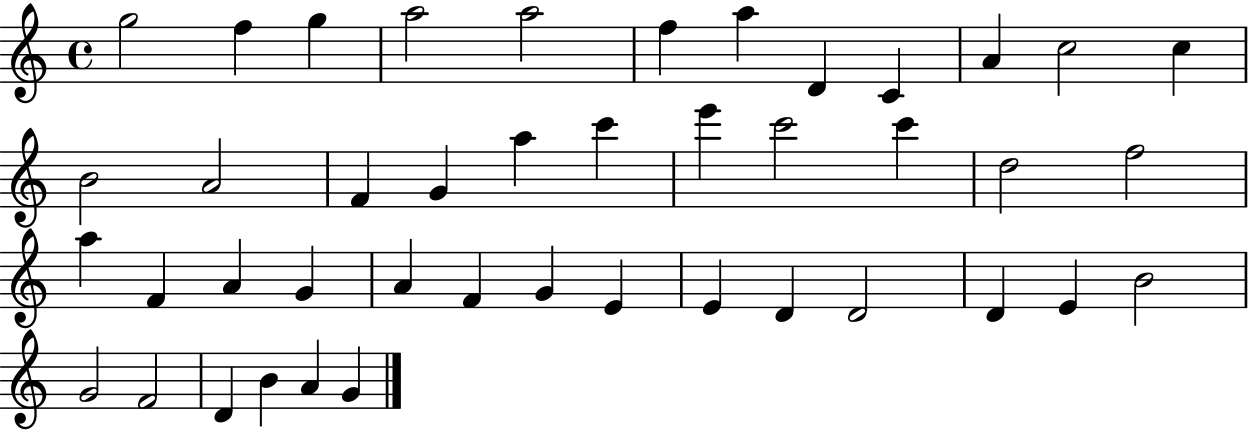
G5/h F5/q G5/q A5/h A5/h F5/q A5/q D4/q C4/q A4/q C5/h C5/q B4/h A4/h F4/q G4/q A5/q C6/q E6/q C6/h C6/q D5/h F5/h A5/q F4/q A4/q G4/q A4/q F4/q G4/q E4/q E4/q D4/q D4/h D4/q E4/q B4/h G4/h F4/h D4/q B4/q A4/q G4/q